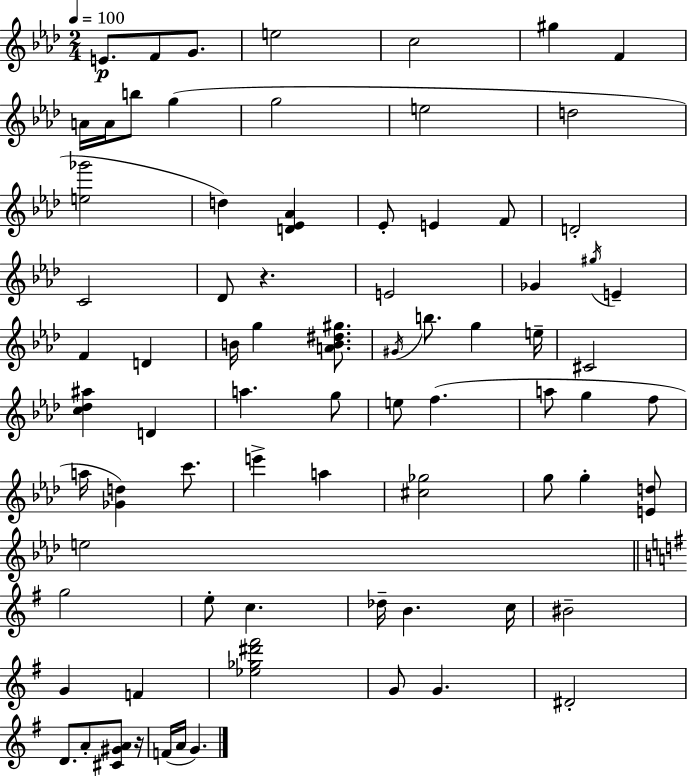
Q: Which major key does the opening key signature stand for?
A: Ab major